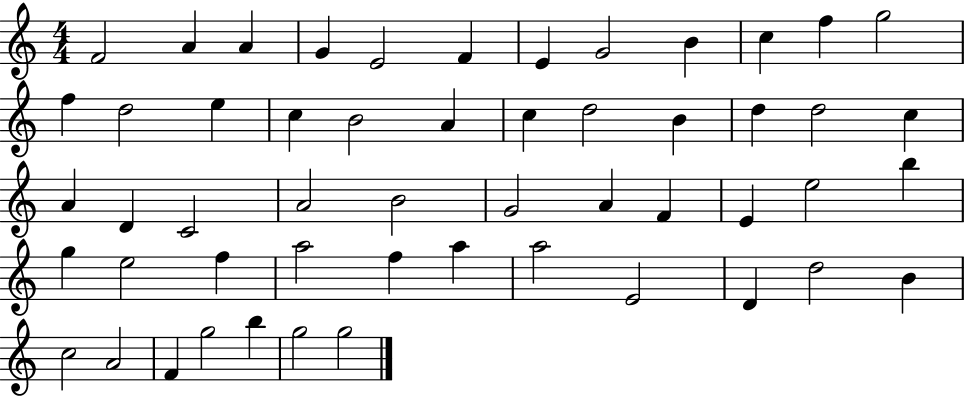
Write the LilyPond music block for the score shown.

{
  \clef treble
  \numericTimeSignature
  \time 4/4
  \key c \major
  f'2 a'4 a'4 | g'4 e'2 f'4 | e'4 g'2 b'4 | c''4 f''4 g''2 | \break f''4 d''2 e''4 | c''4 b'2 a'4 | c''4 d''2 b'4 | d''4 d''2 c''4 | \break a'4 d'4 c'2 | a'2 b'2 | g'2 a'4 f'4 | e'4 e''2 b''4 | \break g''4 e''2 f''4 | a''2 f''4 a''4 | a''2 e'2 | d'4 d''2 b'4 | \break c''2 a'2 | f'4 g''2 b''4 | g''2 g''2 | \bar "|."
}